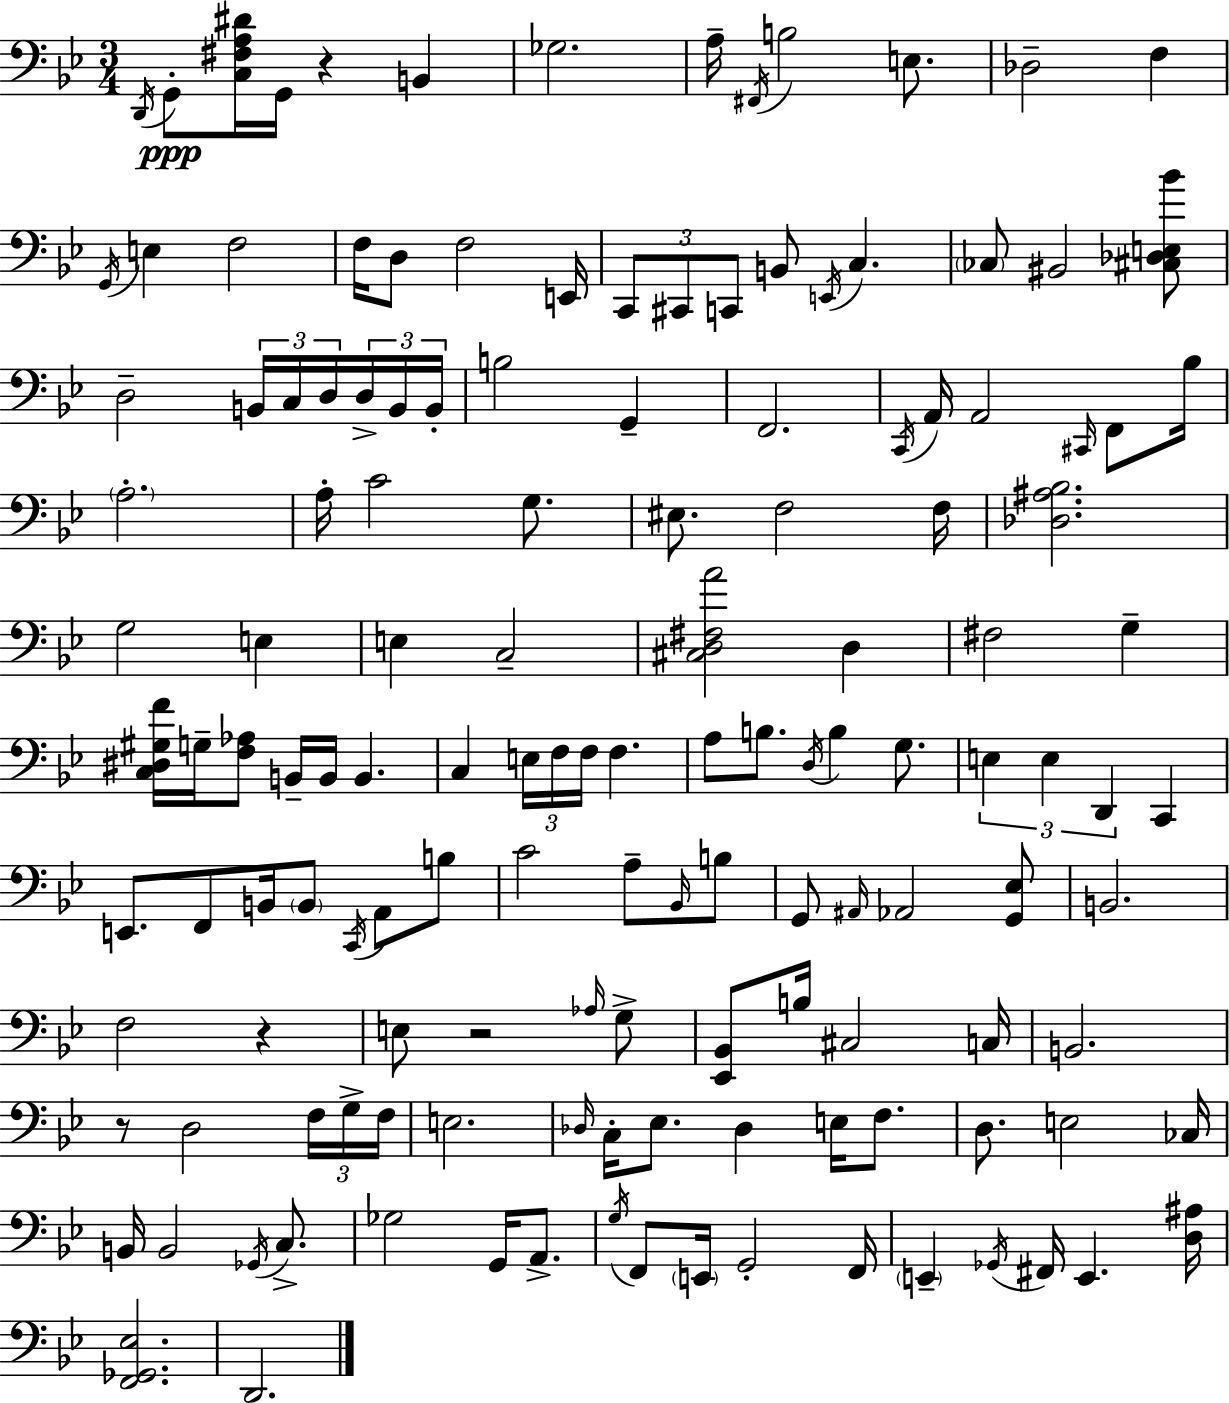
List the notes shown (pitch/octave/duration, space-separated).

{D2/s} G2/e [C3,F#3,A3,D#4]/s G2/s R/q B2/q Gb3/h. A3/s {F#2/s} B3/h E3/e. Db3/h F3/q {G2/s} E3/q F3/h F3/s D3/e F3/h E2/s 3(C2/e C#2/e C2/e) B2/e {E2/s} C3/q. Cb3/e B#2/h [C#3,Db3,E3,Bb4]/e D3/h 3(B2/s C3/s D3/s) 3(D3/s B2/s B2/s) B3/h G2/q F2/h. {C2/s} A2/s A2/h {C#2/s} F2/e Bb3/s A3/h. A3/s C4/h G3/e. E#3/e. F3/h F3/s [Db3,A#3,Bb3]/h. G3/h E3/q E3/q C3/h [C#3,D3,F#3,A4]/h D3/q F#3/h G3/q [C3,D#3,G#3,F4]/s G3/s [F3,Ab3]/e B2/s B2/s B2/q. C3/q 3(E3/s F3/s F3/s) F3/q. A3/e B3/e. {D3/s} B3/q G3/e. 3(E3/q E3/q D2/q) C2/q E2/e. F2/e B2/s B2/e {C2/s} A2/e B3/e C4/h A3/e {Bb2/s} B3/e G2/e {A#2/s} Ab2/h [G2,Eb3]/e B2/h. F3/h R/q E3/e R/h {Ab3/s} G3/e [Eb2,Bb2]/e B3/s C#3/h C3/s B2/h. R/e D3/h 3(F3/s G3/s F3/s) E3/h. {Db3/s} C3/s Eb3/e. Db3/q E3/s F3/e. D3/e. E3/h Cb3/s B2/s B2/h {Gb2/s} C3/e. Gb3/h G2/s A2/e. {G3/s} F2/e E2/s G2/h F2/s E2/q {Gb2/s} F#2/s E2/q. [D3,A#3]/s [F2,Gb2,Eb3]/h. D2/h.